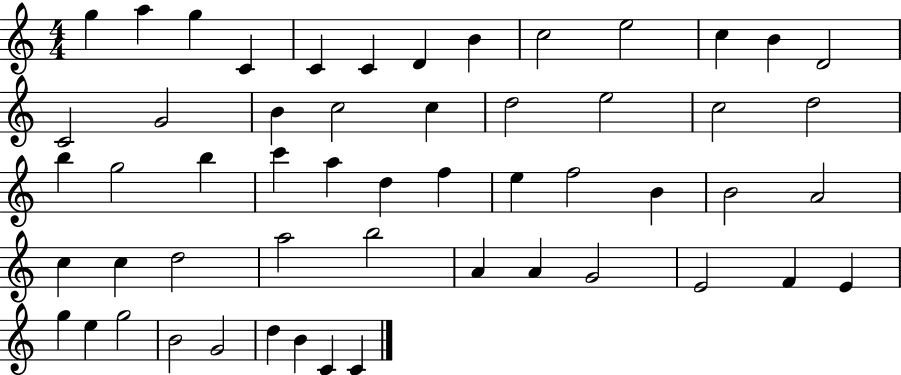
G5/q A5/q G5/q C4/q C4/q C4/q D4/q B4/q C5/h E5/h C5/q B4/q D4/h C4/h G4/h B4/q C5/h C5/q D5/h E5/h C5/h D5/h B5/q G5/h B5/q C6/q A5/q D5/q F5/q E5/q F5/h B4/q B4/h A4/h C5/q C5/q D5/h A5/h B5/h A4/q A4/q G4/h E4/h F4/q E4/q G5/q E5/q G5/h B4/h G4/h D5/q B4/q C4/q C4/q